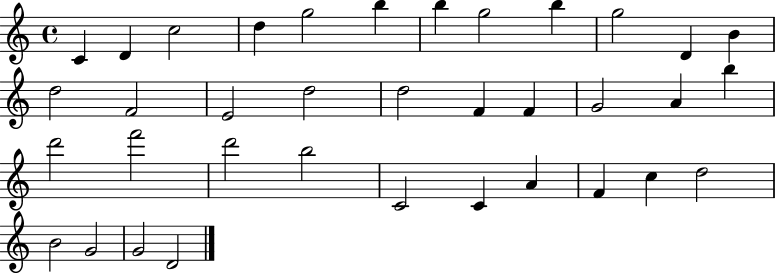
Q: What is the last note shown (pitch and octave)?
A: D4